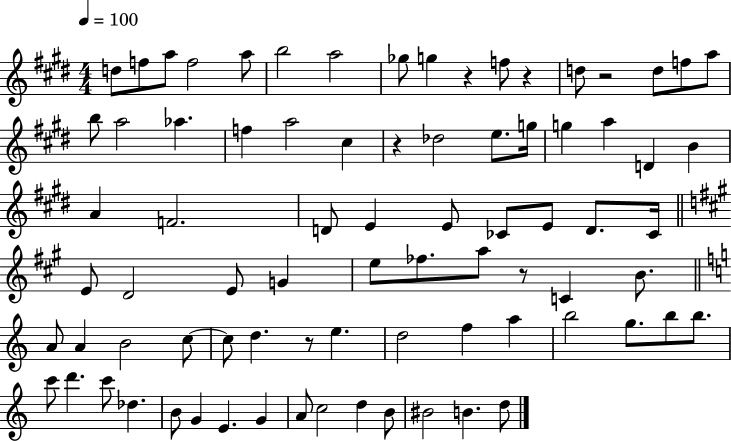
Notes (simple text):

D5/e F5/e A5/e F5/h A5/e B5/h A5/h Gb5/e G5/q R/q F5/e R/q D5/e R/h D5/e F5/e A5/e B5/e A5/h Ab5/q. F5/q A5/h C#5/q R/q Db5/h E5/e. G5/s G5/q A5/q D4/q B4/q A4/q F4/h. D4/e E4/q E4/e Cb4/e E4/e D4/e. Cb4/s E4/e D4/h E4/e G4/q E5/e Fb5/e. A5/e R/e C4/q B4/e. A4/e A4/q B4/h C5/e C5/e D5/q. R/e E5/q. D5/h F5/q A5/q B5/h G5/e. B5/e B5/e. C6/e D6/q. C6/e Db5/q. B4/e G4/q E4/q. G4/q A4/e C5/h D5/q B4/e B#4/h B4/q. D5/e